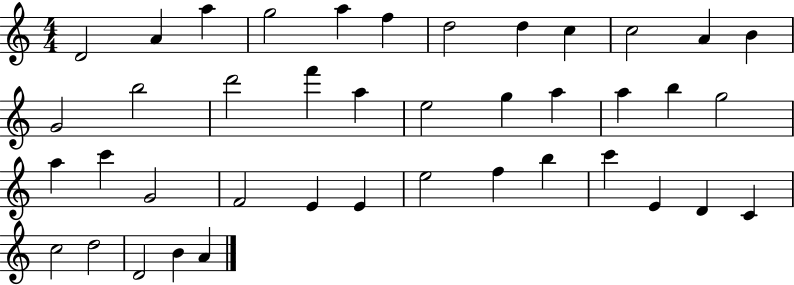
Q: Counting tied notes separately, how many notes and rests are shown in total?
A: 41